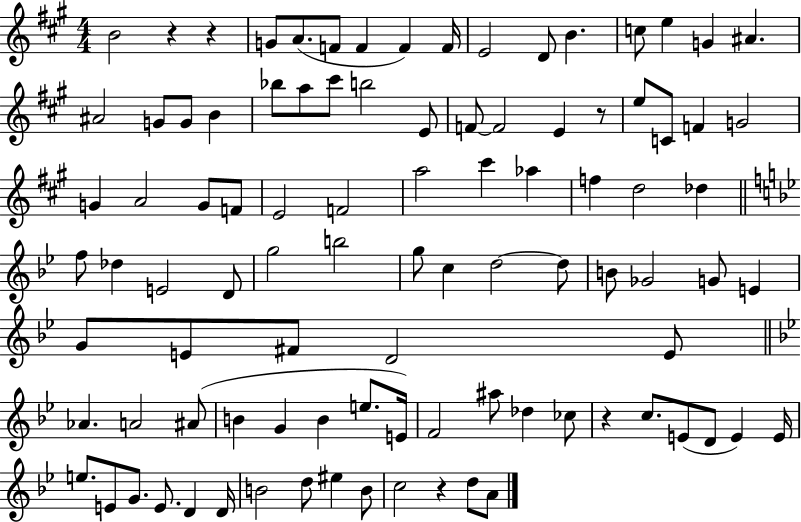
B4/h R/q R/q G4/e A4/e. F4/e F4/q F4/q F4/s E4/h D4/e B4/q. C5/e E5/q G4/q A#4/q. A#4/h G4/e G4/e B4/q Bb5/e A5/e C#6/e B5/h E4/e F4/e F4/h E4/q R/e E5/e C4/e F4/q G4/h G4/q A4/h G4/e F4/e E4/h F4/h A5/h C#6/q Ab5/q F5/q D5/h Db5/q F5/e Db5/q E4/h D4/e G5/h B5/h G5/e C5/q D5/h D5/e B4/e Gb4/h G4/e E4/q G4/e E4/e F#4/e D4/h E4/e Ab4/q. A4/h A#4/e B4/q G4/q B4/q E5/e. E4/s F4/h A#5/e Db5/q Cb5/e R/q C5/e. E4/e D4/e E4/q E4/s E5/e. E4/e G4/e. E4/e. D4/q D4/s B4/h D5/e E#5/q B4/e C5/h R/q D5/e A4/e